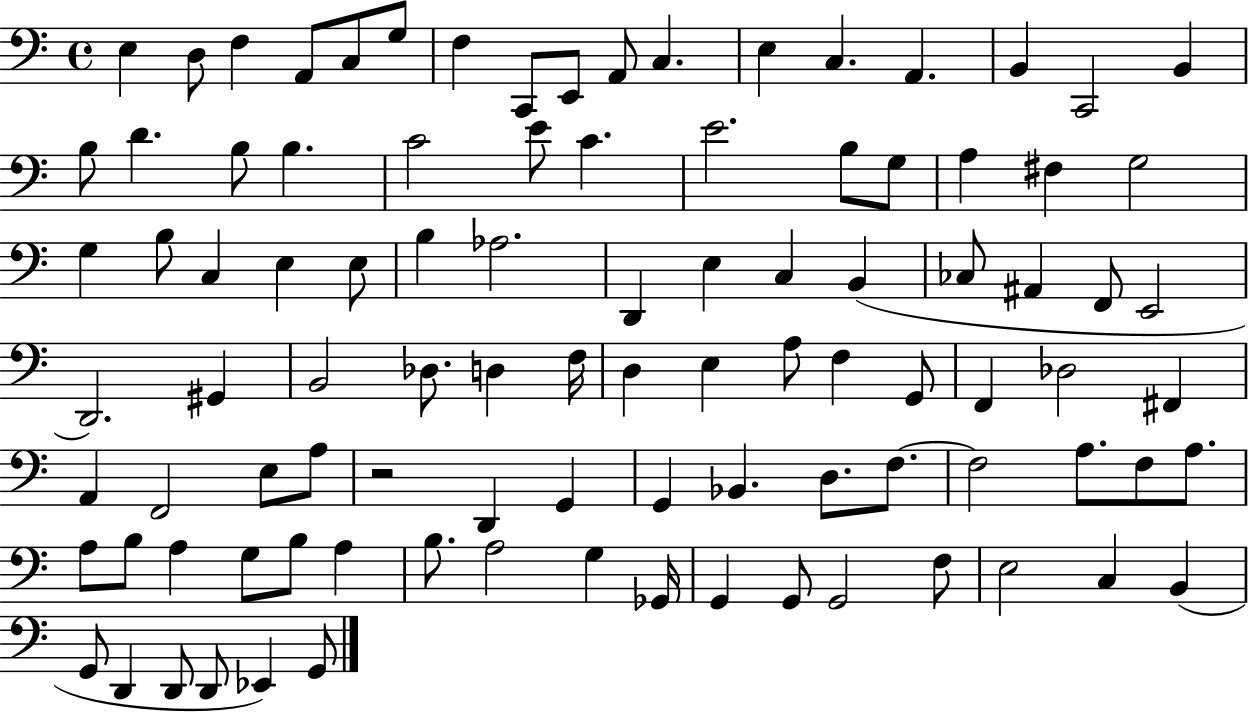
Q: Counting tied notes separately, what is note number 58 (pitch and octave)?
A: Db3